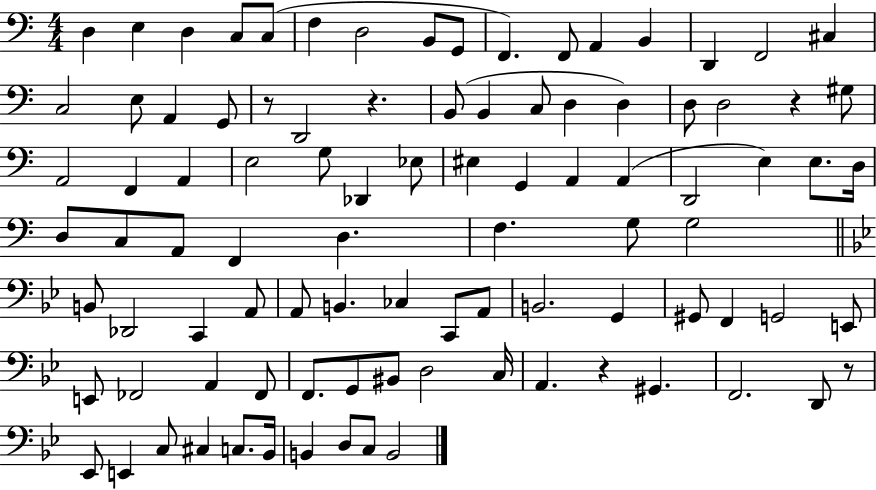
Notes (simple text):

D3/q E3/q D3/q C3/e C3/e F3/q D3/h B2/e G2/e F2/q. F2/e A2/q B2/q D2/q F2/h C#3/q C3/h E3/e A2/q G2/e R/e D2/h R/q. B2/e B2/q C3/e D3/q D3/q D3/e D3/h R/q G#3/e A2/h F2/q A2/q E3/h G3/e Db2/q Eb3/e E#3/q G2/q A2/q A2/q D2/h E3/q E3/e. D3/s D3/e C3/e A2/e F2/q D3/q. F3/q. G3/e G3/h B2/e Db2/h C2/q A2/e A2/e B2/q. Cb3/q C2/e A2/e B2/h. G2/q G#2/e F2/q G2/h E2/e E2/e Fb2/h A2/q Fb2/e F2/e. G2/e B#2/e D3/h C3/s A2/q. R/q G#2/q. F2/h. D2/e R/e Eb2/e E2/q C3/e C#3/q C3/e. Bb2/s B2/q D3/e C3/e B2/h